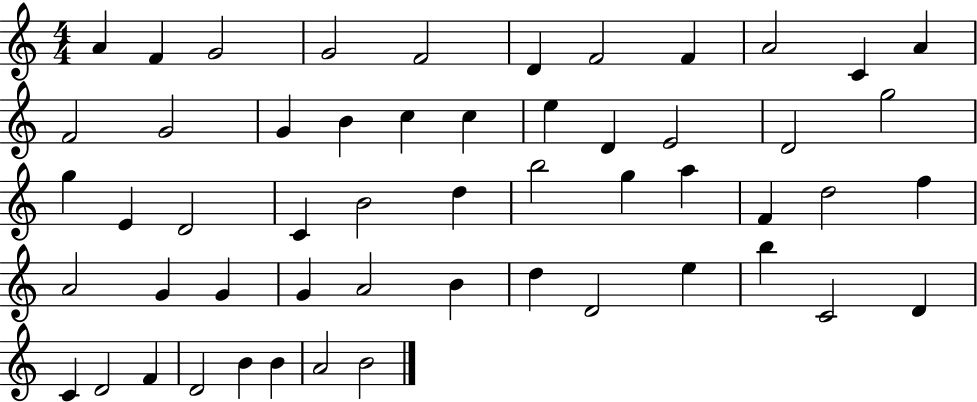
X:1
T:
M:4/4
L:1/8
K:C
A2 F2 G4 | G4 F4 | D2 F4 F2 | A4 C2 A2 |
F4 G4 | G2 B2 c2 c2 | e2 D2 E4 | D4 g4 |
g2 E2 D4 | C2 B4 d2 | b4 g2 a2 | F2 d4 f2 |
A4 G2 G2 | G2 A4 B2 | d2 D4 e2 | b2 C4 D2 |
C2 D4 F2 | D4 B2 B2 | A4 B4 |]